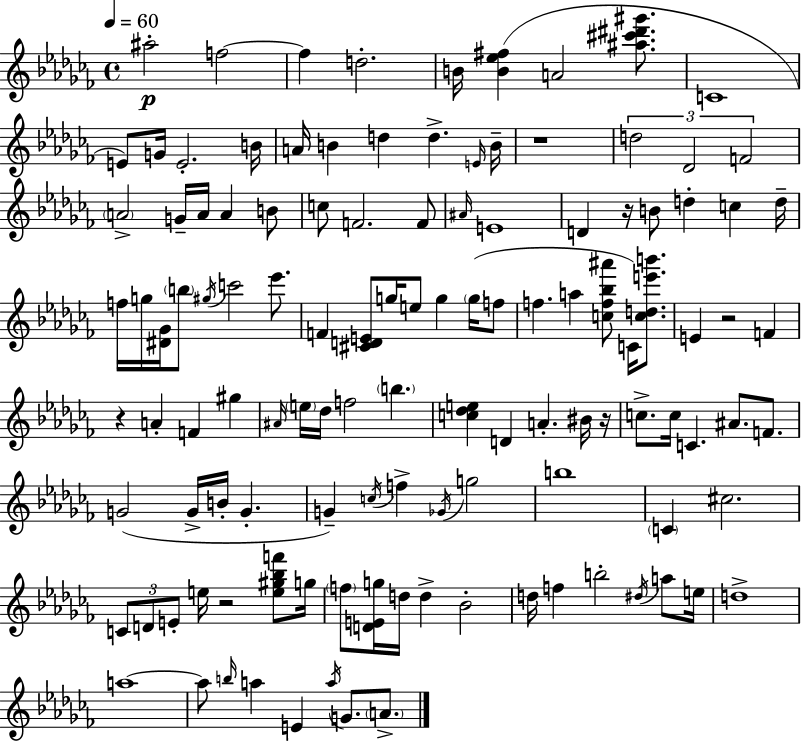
{
  \clef treble
  \time 4/4
  \defaultTimeSignature
  \key aes \minor
  \tempo 4 = 60
  ais''2-.\p f''2~ | f''4 d''2.-. | b'16 <b' ees'' fis''>4( a'2 <ais'' cis''' dis''' gis'''>8. | c'1 | \break e'8) g'16 e'2.-. b'16 | a'16 b'4 d''4 d''4.-> \grace { e'16 } b'16-- | r1 | \tuplet 3/2 { d''2 des'2 f'2 } | \break \parenthesize a'2-> g'16-- a'16 a'4 b'8 | c''8 f'2. f'8 | \grace { ais'16 } e'1 | d'4 r16 b'8 d''4-. c''4 d''16-- | \break f''16 g''16 <dis' ges'>16 \parenthesize b''8 \acciaccatura { gis''16 } c'''2 ees'''8. | f'4 <cis' d' e'>8 g''16 e''8 g''4 \parenthesize g''16( f''8 | f''4. a''4 <c'' f'' bes'' ais'''>8 c'16) <c'' d'' e''' b'''>8. | e'4 r2 f'4 | \break r4 a'4-. f'4 gis''4 | \grace { ais'16 } \parenthesize e''16 des''16 f''2 \parenthesize b''4. | <c'' des'' e''>4 d'4 a'4.-. bis'16 r16 | c''8.-> c''16 c'4. ais'8. f'8. | \break g'2( g'16-> b'16-. g'4.-. | g'4--) \acciaccatura { c''16 } f''4-> \acciaccatura { ges'16 } g''2 | b''1 | \parenthesize c'4 cis''2. | \break \tuplet 3/2 { c'8 d'8 e'8-. } e''16 r2 <e'' gis'' bes'' f'''>8 g''16 | \parenthesize f''8 <d' e' g''>16 d''16 d''4-> bes'2-. | d''16 f''4 b''2-. \acciaccatura { dis''16 } a''8 e''16 | d''1-> | \break a''1~ | a''8 \grace { b''16 } a''4 e'4 \acciaccatura { a''16 } g'8. \parenthesize a'8.-> | \bar "|."
}